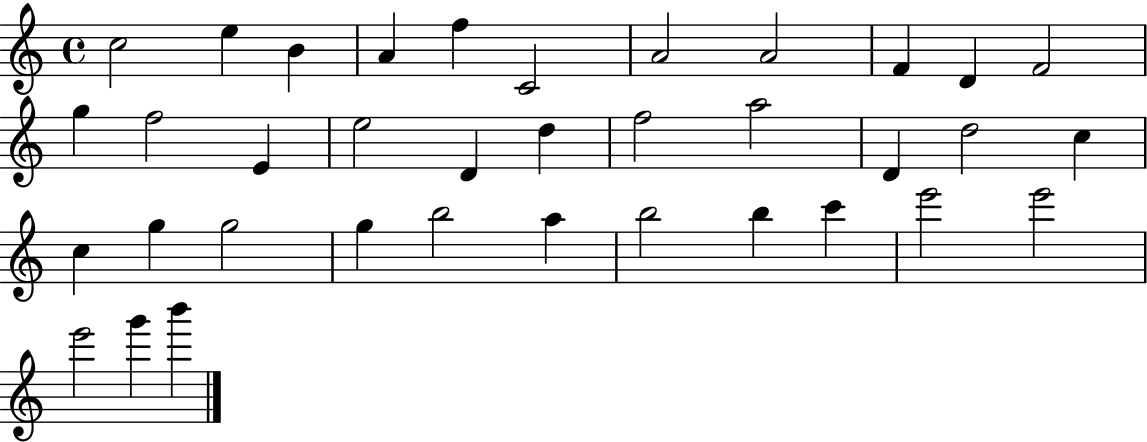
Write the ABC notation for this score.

X:1
T:
M:C
L:1/8
K:C
c4 e2 B2 | A2 f2 C4 | A4 A4 | F2 D2 F4 |
g2 f4 E2 | e4 D2 d2 | f4 a4 | D2 d4 c2 |
c2 g2 g4 | g2 b4 a2 | b4 b2 c'2 | e'4 e'4 |
e'4 g'2 b'2 |]